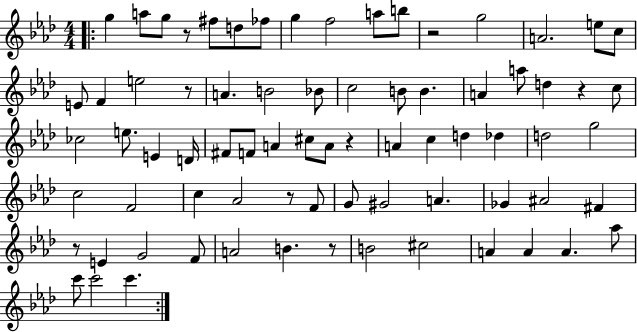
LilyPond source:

{
  \clef treble
  \numericTimeSignature
  \time 4/4
  \key aes \major
  \repeat volta 2 { \bar ".|:" g''4 a''8 g''8 r8 fis''8 d''8 fes''8 | g''4 f''2 a''8 b''8 | r2 g''2 | a'2. e''8 c''8 | \break e'8 f'4 e''2 r8 | a'4. b'2 bes'8 | c''2 b'8 b'4. | a'4 a''8 d''4 r4 c''8 | \break ces''2 e''8. e'4 d'16 | fis'8 f'8 a'4 cis''8 a'8 r4 | a'4 c''4 d''4 des''4 | d''2 g''2 | \break c''2 f'2 | c''4 aes'2 r8 f'8 | g'8 gis'2 a'4. | ges'4 ais'2 fis'4 | \break r8 e'4 g'2 f'8 | a'2 b'4. r8 | b'2 cis''2 | a'4 a'4 a'4. aes''8 | \break c'''8 c'''2 c'''4. | }
}